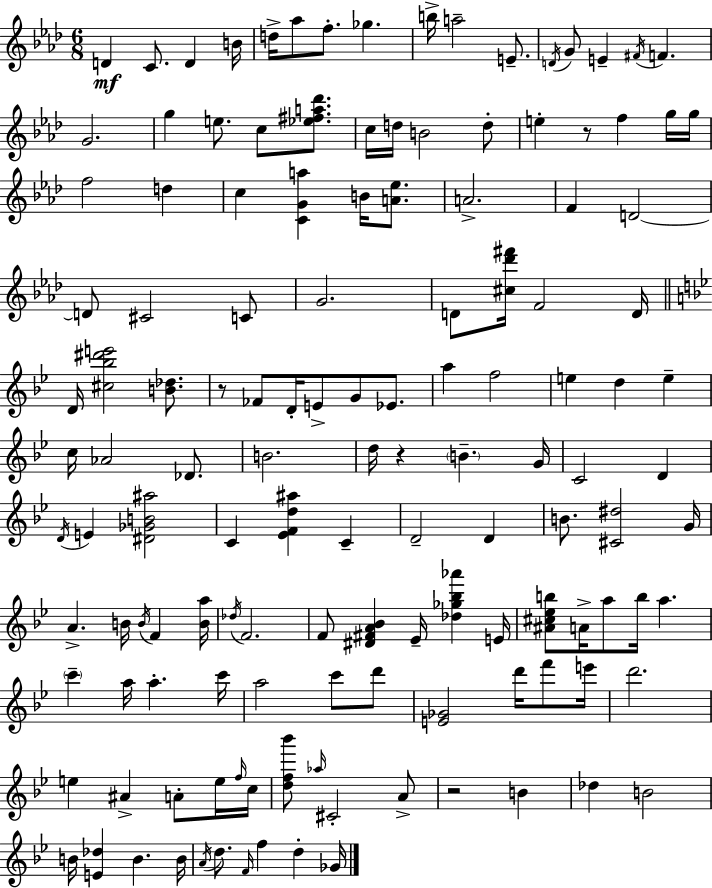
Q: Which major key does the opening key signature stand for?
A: Ab major